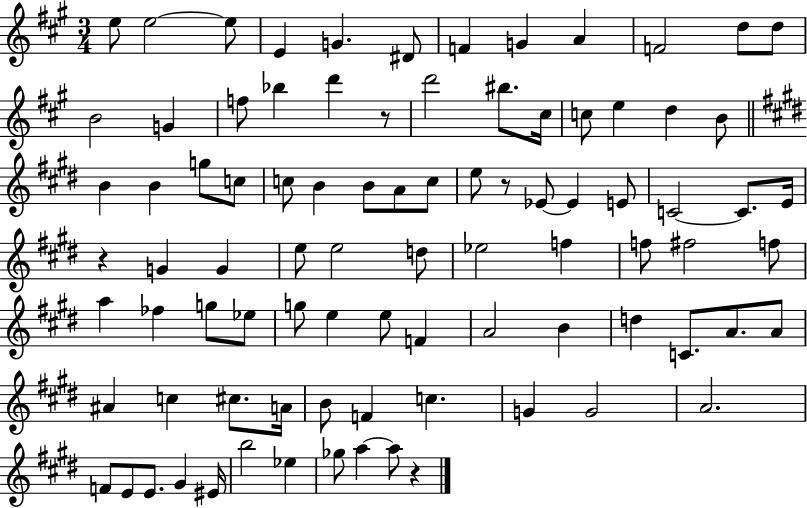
X:1
T:
M:3/4
L:1/8
K:A
e e4- e | E2 =G3 ^D | =F2 =G2 A2 | =F4 d d |
B4 =G2 | =f _b2 d'2 z | d'4 ^b3/2 c/2 | =c e2 d2 B ||
K:E
B2 B2 =g =c | =c B2 B A =c | e z _E- _E2 =E | =C4- =C3/2 E/2 |
z2 =G2 =G2 | e e4 =d | _e4 =f2 | =f ^f4 =f |
a2 _f2 =g _e | =g e2 e =F2 | A4 B2 | =d2 =C3/2 A3/2 A |
^A2 =c2 ^c3/2 =A/2 | B =F2 =c3 | =G2 =G4 | A6 |
=F E E3/2 G2 ^E/2 | b4 _e2 | _g a2- a z2 |]